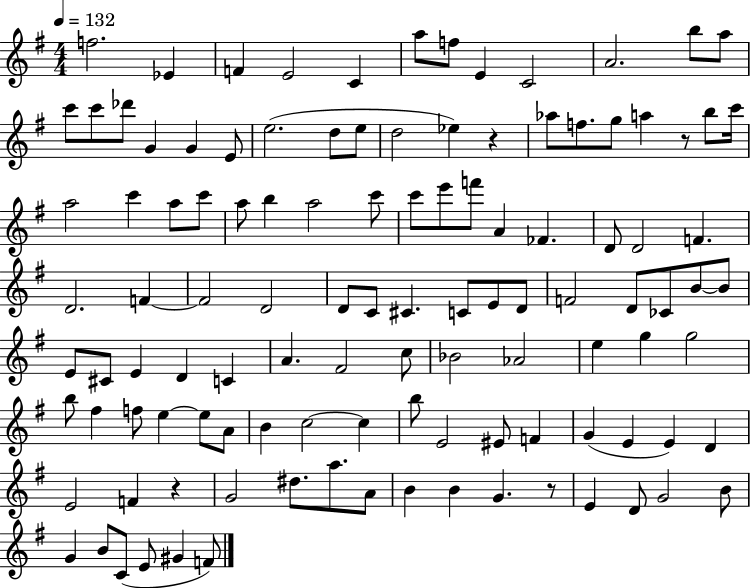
F5/h. Eb4/q F4/q E4/h C4/q A5/e F5/e E4/q C4/h A4/h. B5/e A5/e C6/e C6/e Db6/e G4/q G4/q E4/e E5/h. D5/e E5/e D5/h Eb5/q R/q Ab5/e F5/e. G5/e A5/q R/e B5/e C6/s A5/h C6/q A5/e C6/e A5/e B5/q A5/h C6/e C6/e E6/e F6/e A4/q Fb4/q. D4/e D4/h F4/q. D4/h. F4/q F4/h D4/h D4/e C4/e C#4/q. C4/e E4/e D4/e F4/h D4/e Cb4/e B4/e B4/e E4/e C#4/e E4/q D4/q C4/q A4/q. F#4/h C5/e Bb4/h Ab4/h E5/q G5/q G5/h B5/e F#5/q F5/e E5/q E5/e A4/e B4/q C5/h C5/q B5/e E4/h E#4/e F4/q G4/q E4/q E4/q D4/q E4/h F4/q R/q G4/h D#5/e. A5/e. A4/e B4/q B4/q G4/q. R/e E4/q D4/e G4/h B4/e G4/q B4/e C4/e E4/e G#4/q F4/e